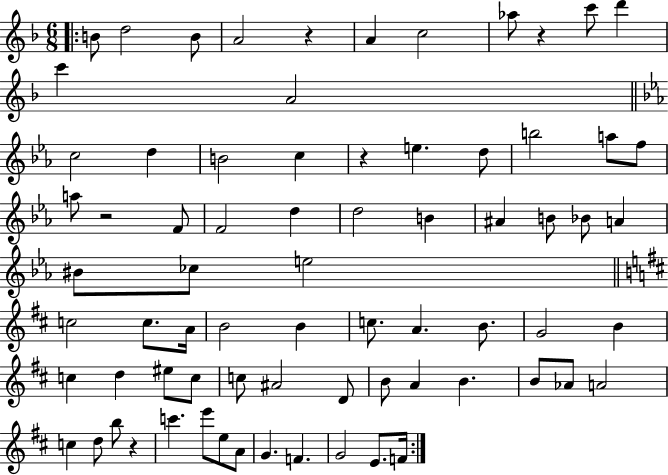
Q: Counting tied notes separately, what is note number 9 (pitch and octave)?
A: D6